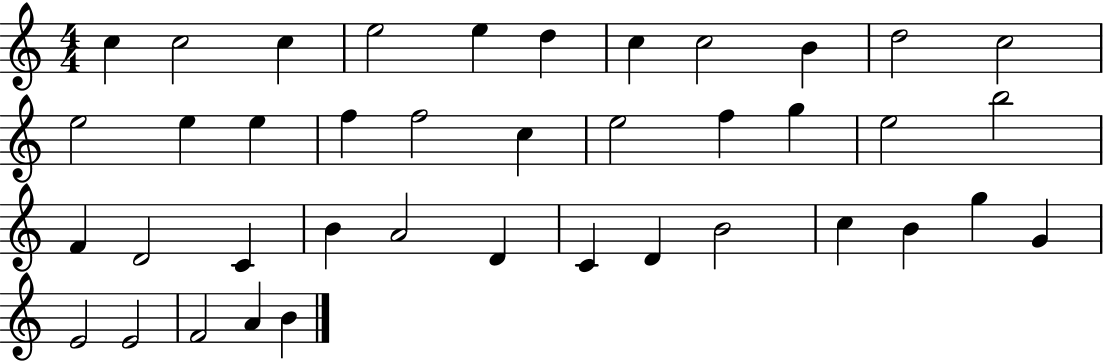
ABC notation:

X:1
T:
M:4/4
L:1/8
K:C
c2 c4 c2 | e4 e2 d2 | c2 c4 B2 | d4 c4 |
e4 e2 e2 | f2 f4 c2 | e4 f2 g2 | e4 b4 |
F2 D4 C2 | B2 A4 D2 | C2 D2 B4 | c2 B2 g2 G2 |
E4 E4 | F4 A2 B2 |]